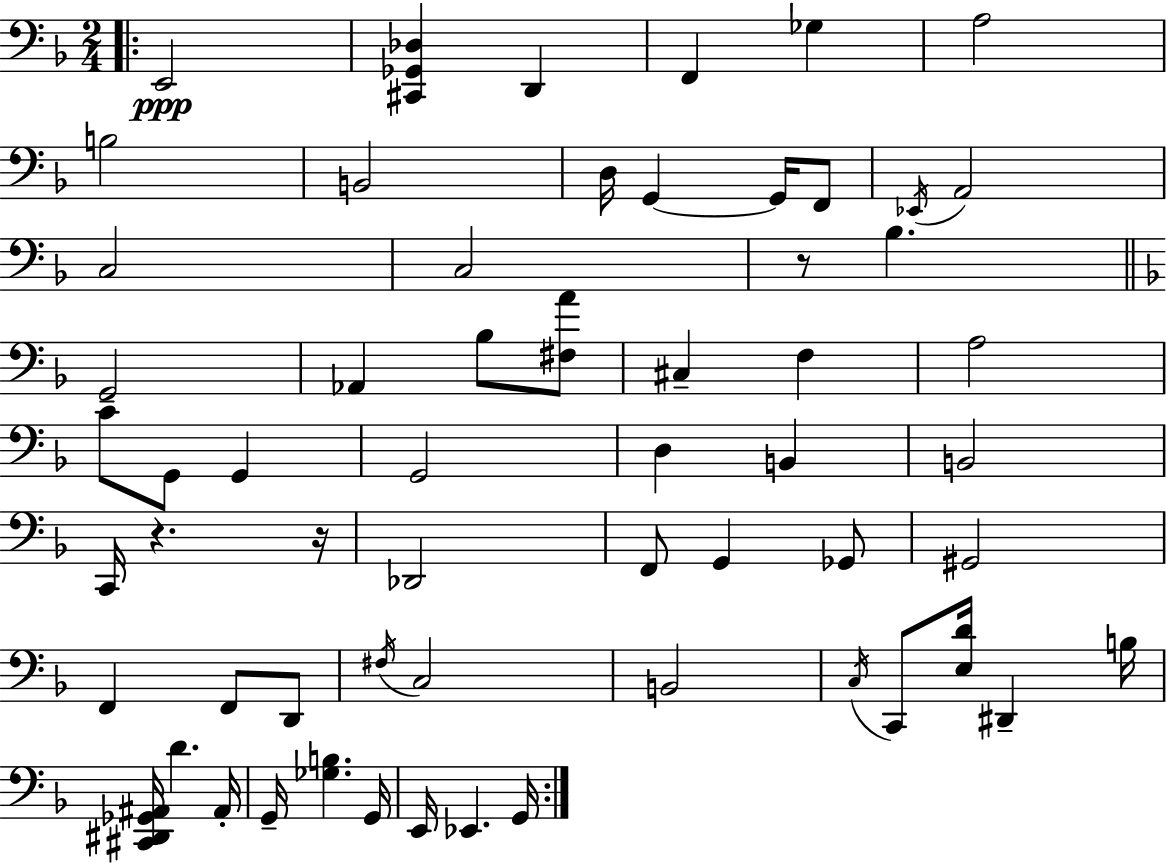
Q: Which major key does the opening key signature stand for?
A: F major